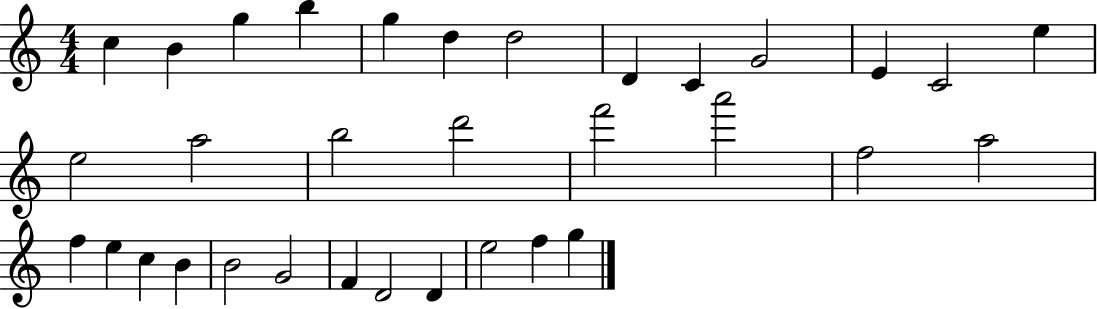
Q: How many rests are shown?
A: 0